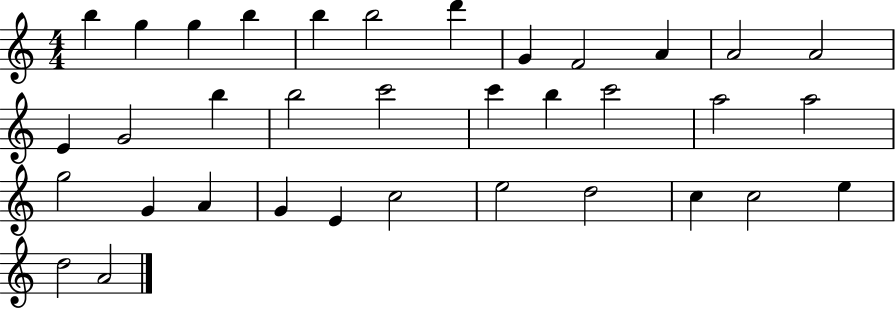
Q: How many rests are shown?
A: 0